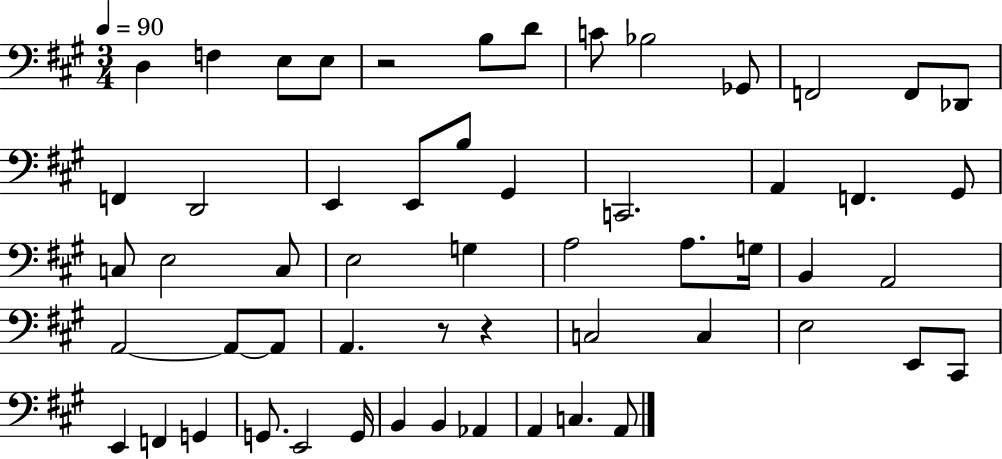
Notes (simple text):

D3/q F3/q E3/e E3/e R/h B3/e D4/e C4/e Bb3/h Gb2/e F2/h F2/e Db2/e F2/q D2/h E2/q E2/e B3/e G#2/q C2/h. A2/q F2/q. G#2/e C3/e E3/h C3/e E3/h G3/q A3/h A3/e. G3/s B2/q A2/h A2/h A2/e A2/e A2/q. R/e R/q C3/h C3/q E3/h E2/e C#2/e E2/q F2/q G2/q G2/e. E2/h G2/s B2/q B2/q Ab2/q A2/q C3/q. A2/e